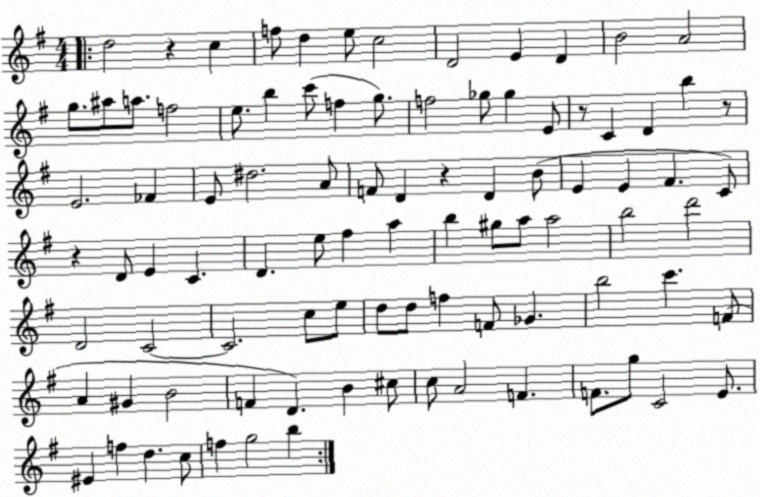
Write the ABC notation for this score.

X:1
T:
M:4/4
L:1/8
K:G
|: d4 z2 c2 | =f d2 e c4 | D4 E2 D2 | B4 A4 |
g3/2 ^a =a3/2 =f4 | e3/2 b2 (c' =f2 g3/2) | =f4 _g _g2 E | z C2 D2 b2 z |
E6 _F2 | E ^d6 A | =F D2 z2 D2 (B | E2 E2 F3 C) |
z2 D E2 C3 | D3 e f2 a2 | b2 ^g a a4 | b4 d'4 |
D4 C4- | C6 c e | d d =f2 =F _G3 | b4 c'3 (=F |
A2 ^G2 B4 | =F2 D3) B2 ^c | c A4 =F3 | =F3/2 g C4 E3/2 |
^E2 =f2 d3 c | =f2 g4 b2 :|